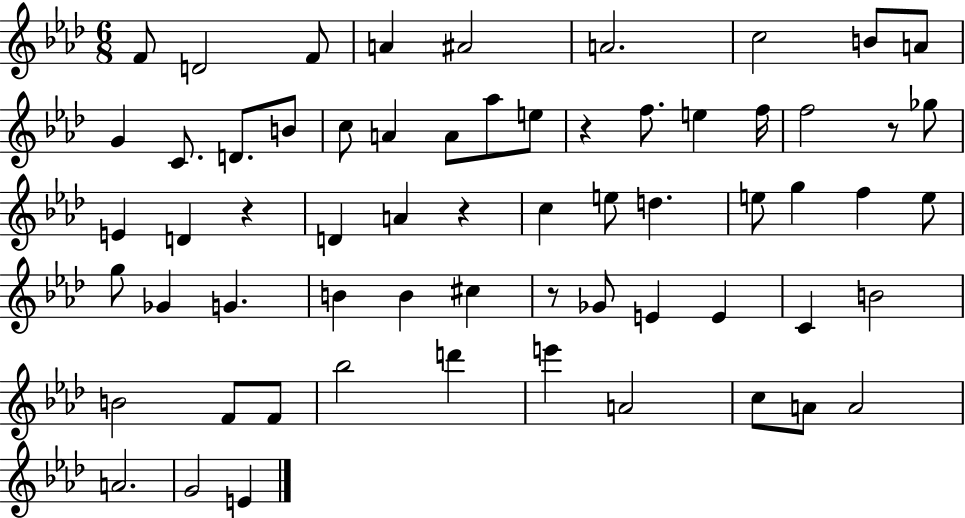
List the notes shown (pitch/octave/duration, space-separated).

F4/e D4/h F4/e A4/q A#4/h A4/h. C5/h B4/e A4/e G4/q C4/e. D4/e. B4/e C5/e A4/q A4/e Ab5/e E5/e R/q F5/e. E5/q F5/s F5/h R/e Gb5/e E4/q D4/q R/q D4/q A4/q R/q C5/q E5/e D5/q. E5/e G5/q F5/q E5/e G5/e Gb4/q G4/q. B4/q B4/q C#5/q R/e Gb4/e E4/q E4/q C4/q B4/h B4/h F4/e F4/e Bb5/h D6/q E6/q A4/h C5/e A4/e A4/h A4/h. G4/h E4/q